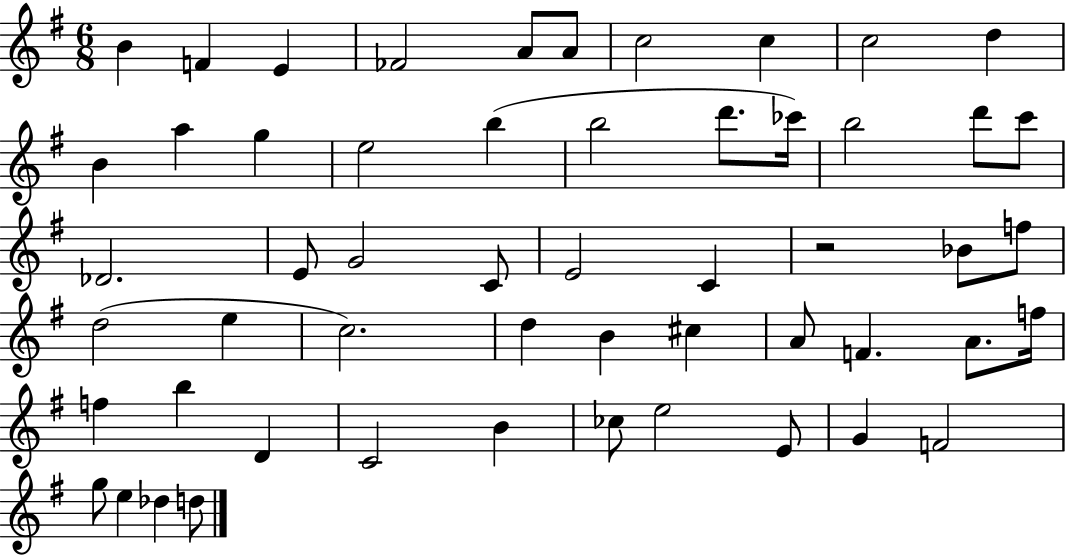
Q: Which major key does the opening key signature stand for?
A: G major